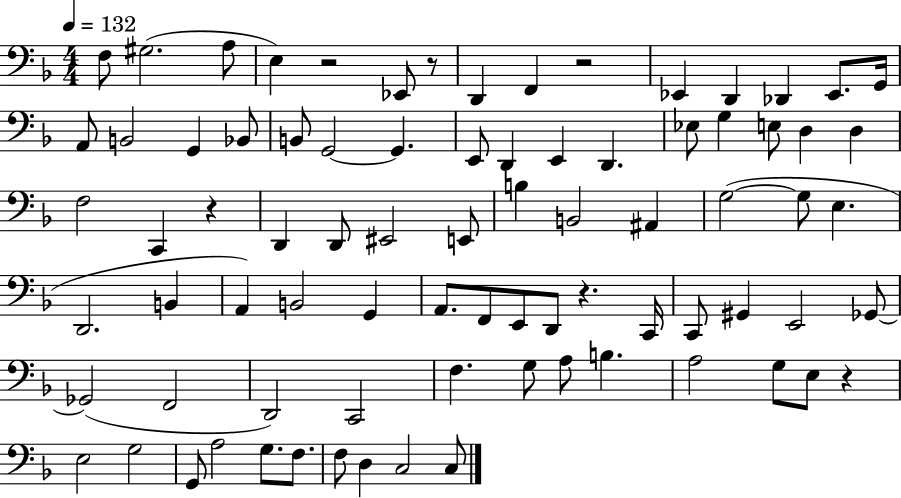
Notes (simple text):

F3/e G#3/h. A3/e E3/q R/h Eb2/e R/e D2/q F2/q R/h Eb2/q D2/q Db2/q Eb2/e. G2/s A2/e B2/h G2/q Bb2/e B2/e G2/h G2/q. E2/e D2/q E2/q D2/q. Eb3/e G3/q E3/e D3/q D3/q F3/h C2/q R/q D2/q D2/e E#2/h E2/e B3/q B2/h A#2/q G3/h G3/e E3/q. D2/h. B2/q A2/q B2/h G2/q A2/e. F2/e E2/e D2/e R/q. C2/s C2/e G#2/q E2/h Gb2/e Gb2/h F2/h D2/h C2/h F3/q. G3/e A3/e B3/q. A3/h G3/e E3/e R/q E3/h G3/h G2/e A3/h G3/e. F3/e. F3/e D3/q C3/h C3/e